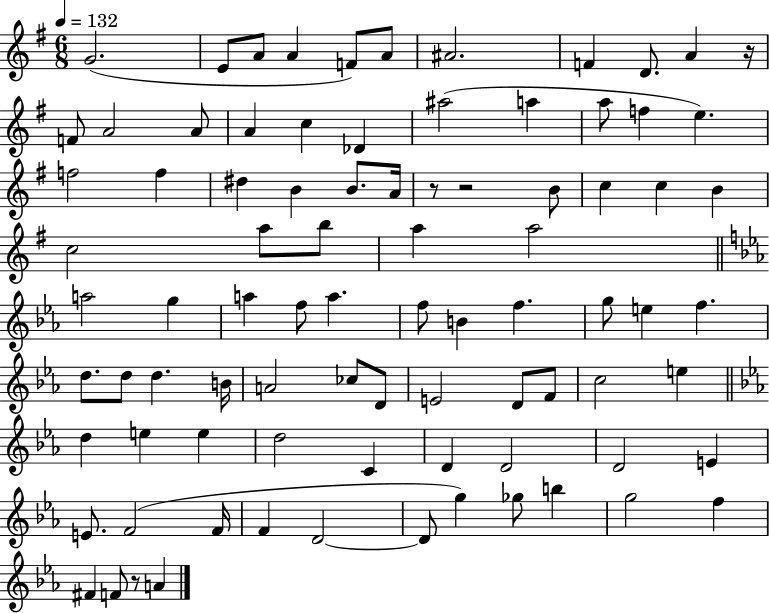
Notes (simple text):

G4/h. E4/e A4/e A4/q F4/e A4/e A#4/h. F4/q D4/e. A4/q R/s F4/e A4/h A4/e A4/q C5/q Db4/q A#5/h A5/q A5/e F5/q E5/q. F5/h F5/q D#5/q B4/q B4/e. A4/s R/e R/h B4/e C5/q C5/q B4/q C5/h A5/e B5/e A5/q A5/h A5/h G5/q A5/q F5/e A5/q. F5/e B4/q F5/q. G5/e E5/q F5/q. D5/e. D5/e D5/q. B4/s A4/h Cb5/e D4/e E4/h D4/e F4/e C5/h E5/q D5/q E5/q E5/q D5/h C4/q D4/q D4/h D4/h E4/q E4/e. F4/h F4/s F4/q D4/h D4/e G5/q Gb5/e B5/q G5/h F5/q F#4/q F4/e R/e A4/q